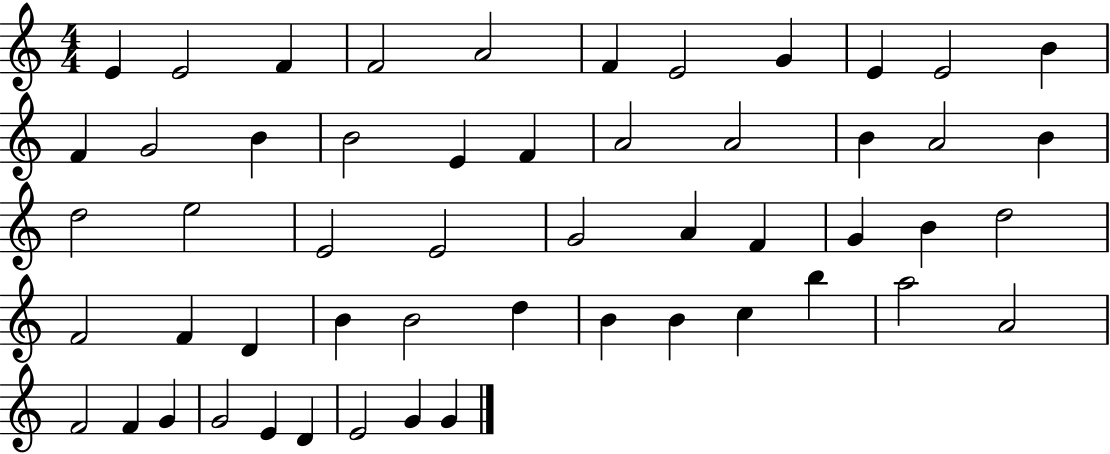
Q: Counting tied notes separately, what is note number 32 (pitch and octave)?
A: D5